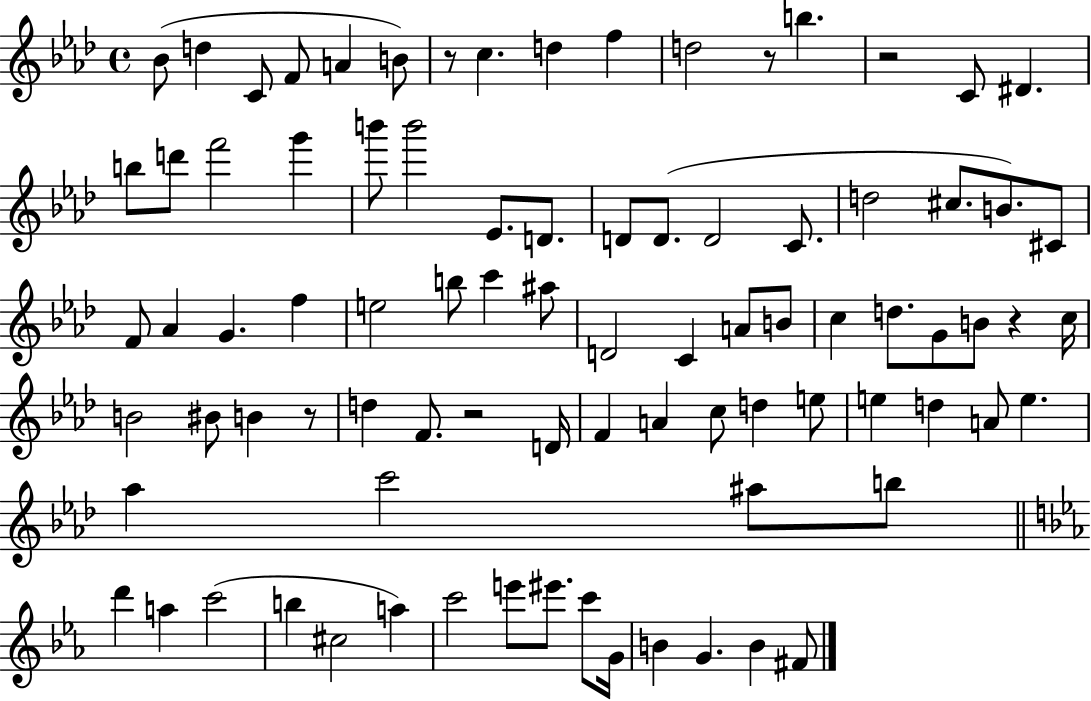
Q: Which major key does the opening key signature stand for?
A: Ab major